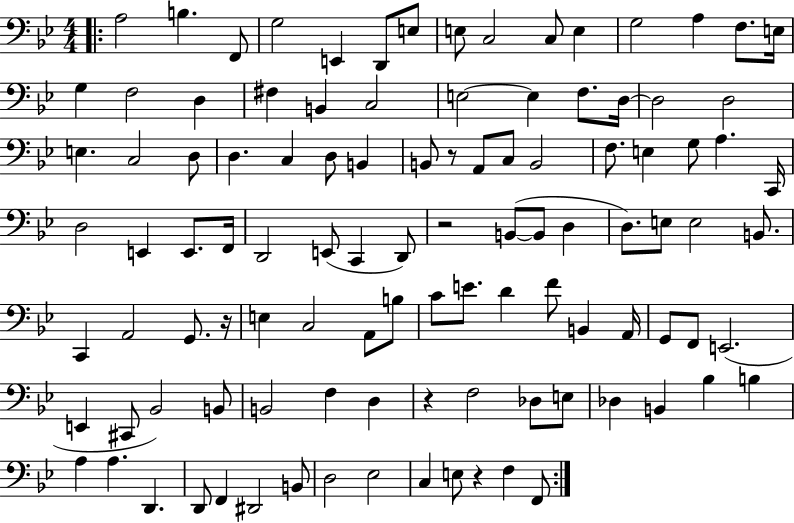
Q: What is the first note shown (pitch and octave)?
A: A3